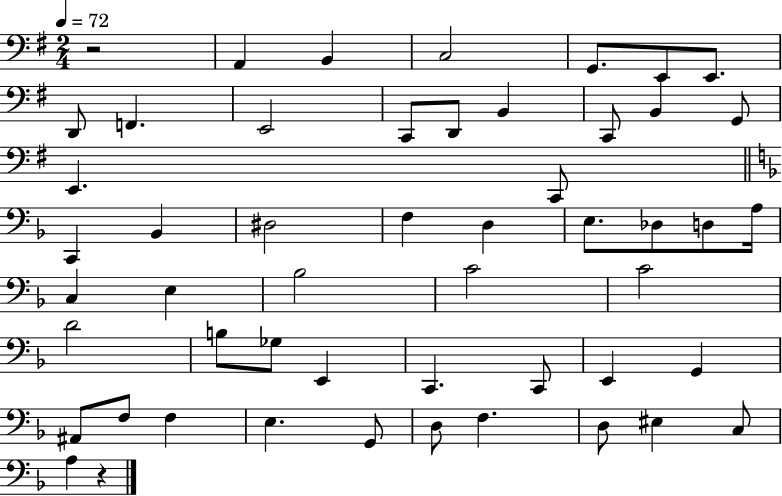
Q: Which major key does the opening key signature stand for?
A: G major